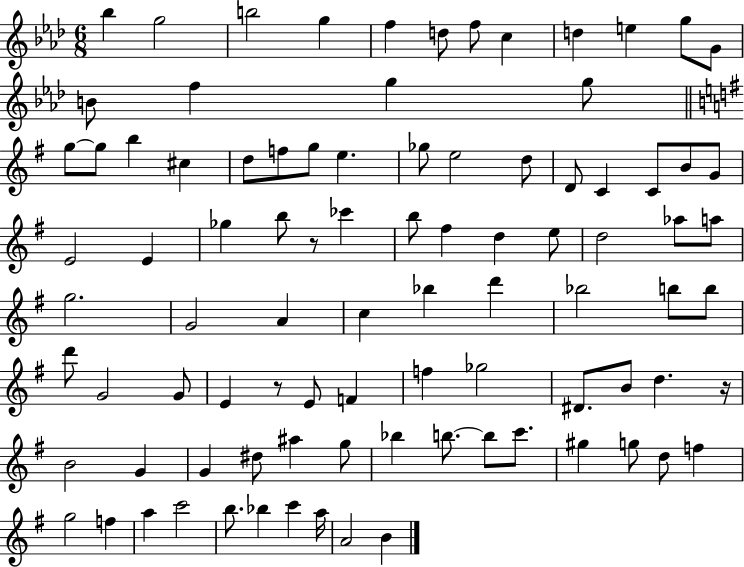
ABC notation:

X:1
T:
M:6/8
L:1/8
K:Ab
b2 g4 | =b4 g2 | f2 =d f c2 | =d2 =e2 g G |
=B f2 g2 g ||
K:G
g- g b2 ^c2 | d =f g e3 | _g e4 d | D C2 C B G |
E4 E2 | _g2 b z _c'2 | b f2 d2 e | d4 _a =a |
g6 | G4 A2 | c2 _b2 d'2 | _b4 =b =b |
d' G4 G | E2 z E =F2 | =f2 _g4 | ^D3/2 B =d3 z/2 |
B4 G2 | G2 ^d ^a2 g | _b2 =b3/2- =b c'3/2 | ^g2 =g d =f2 |
g4 =f2 | a2 c'4 | b3/2 _b2 c'2 a/2 | A4 B2 |]